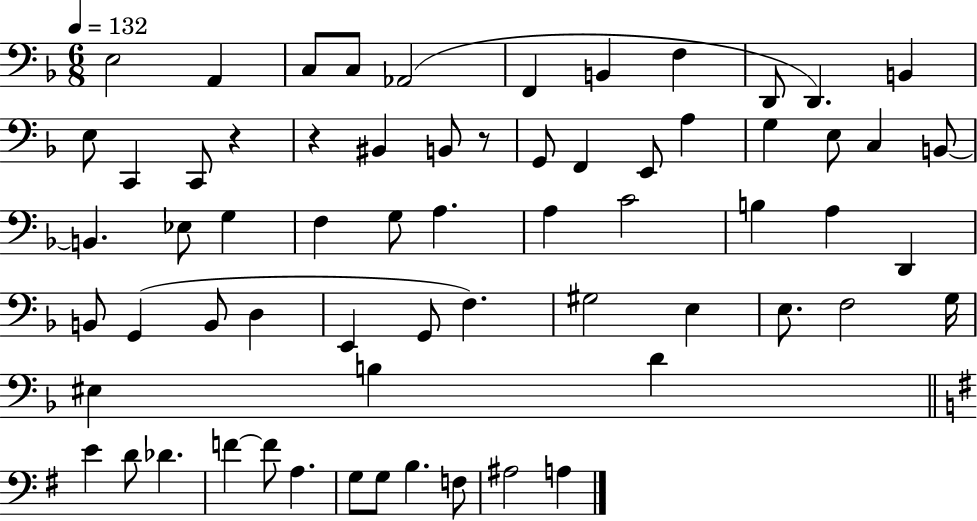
E3/h A2/q C3/e C3/e Ab2/h F2/q B2/q F3/q D2/e D2/q. B2/q E3/e C2/q C2/e R/q R/q B#2/q B2/e R/e G2/e F2/q E2/e A3/q G3/q E3/e C3/q B2/e B2/q. Eb3/e G3/q F3/q G3/e A3/q. A3/q C4/h B3/q A3/q D2/q B2/e G2/q B2/e D3/q E2/q G2/e F3/q. G#3/h E3/q E3/e. F3/h G3/s E#3/q B3/q D4/q E4/q D4/e Db4/q. F4/q F4/e A3/q. G3/e G3/e B3/q. F3/e A#3/h A3/q